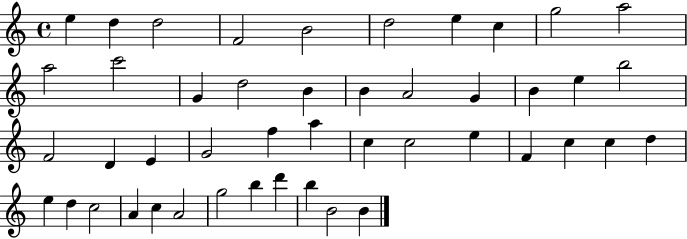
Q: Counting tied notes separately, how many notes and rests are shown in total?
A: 46